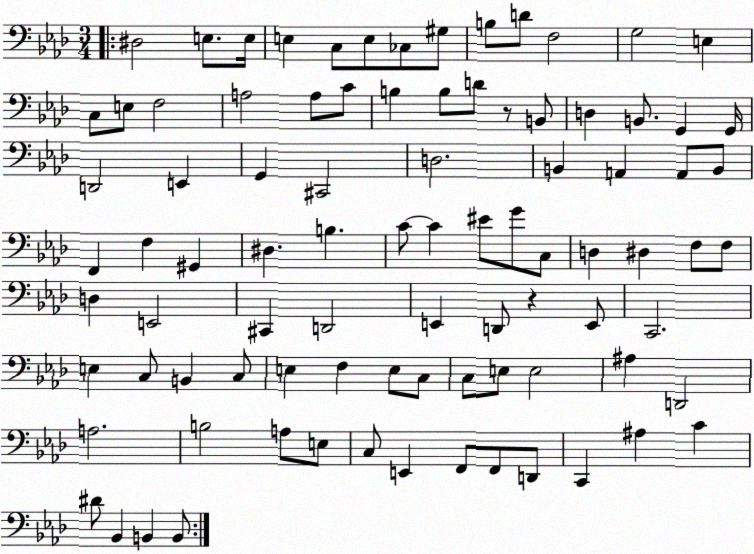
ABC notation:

X:1
T:
M:3/4
L:1/8
K:Ab clef=bass
|: ^D,4 =E,3/2 =E,/2 | =E,2 C, =E, _C, ^G, | =B, =D F,4 | G,4 =E,2 |
C, =E, F,4 | =A,4 =A, C | =B,2 =B, =D z =B,, | =D,2 =B,,3/2 G,,2 G,,/2 |
=D,,4 =E,,2 | G,,2 ^C,,4 | =D,6 | =B,,2 =A,,2 =A,, =B,, |
F,,2 F,2 ^G,,2 | ^D,3 =B,3 | C- C2 ^E G C, | =D,2 ^D,2 F, F, |
=D,2 =E,,4 | ^C,,2 =D,,4 | =E,,2 =D,, z2 =E,, | C,,6 |
=E,2 C, =B,,2 C, | =E,2 F,2 =E, C, | C, =E, =E,4 | ^A,2 =D,,4 |
=A,6 | =B,4 =A, =E, | C, =E,,2 F,, F,, =D,, | C,,2 ^A,2 C2 |
^D B,,2 =B,,2 =B,, :|